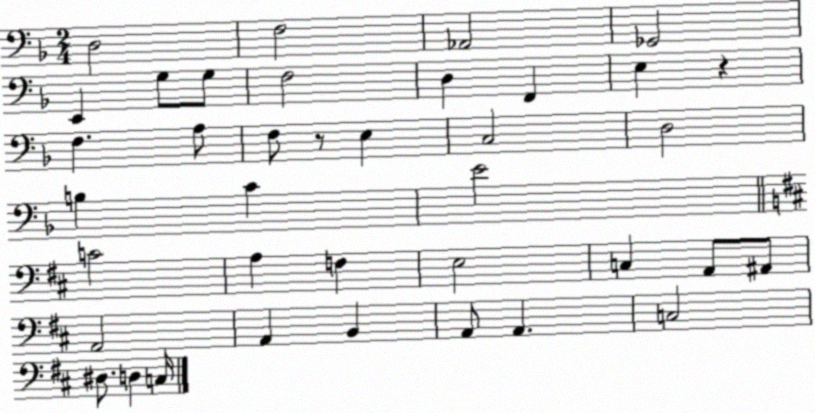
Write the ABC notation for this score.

X:1
T:
M:2/4
L:1/8
K:F clef=bass
D,4 | F,4 | _A,,4 | _G,,4 |
E,,2 G, G, | F,4 | D,2 F,,2 | E,2 z2 |
F,3 A, | F, z E,2 | C,4 | D,4 |
=B,2 C2 | E4 ||
K:D clef=bass
=C4 | A,2 =F,2 | E,4 | =C,2 A,, ^A,, |
A,,4 | A,,2 B,,2 | A,, A,,3 | =C,4 |
^D,3/2 =D,2 =C,/2 |]